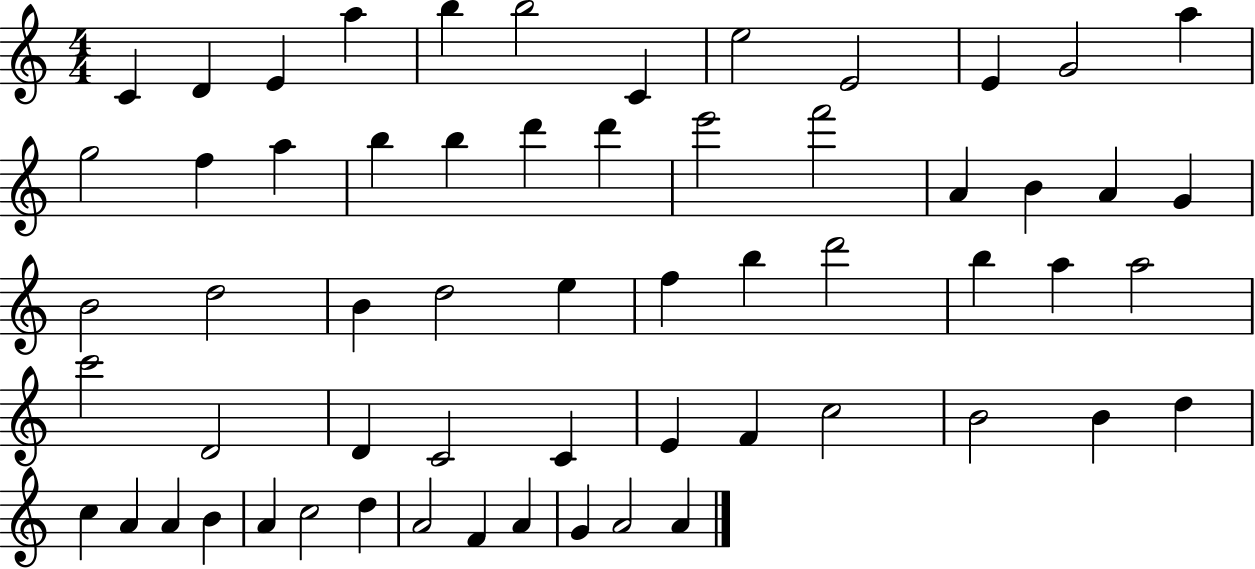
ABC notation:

X:1
T:
M:4/4
L:1/8
K:C
C2 D2 E2 a2 | b2 b4 C2 | e4 E4 | E2 G4 a2 |
g4 f2 a2 | b2 b2 d'2 d'2 | e'4 f'4 | A2 B2 A2 G2 |
B4 d4 | B2 d4 e2 | f2 b2 d'4 | b2 a2 a4 |
c'4 D4 | D2 C4 C2 | E2 F2 c4 | B4 B2 d2 |
c2 A2 A2 B2 | A2 c4 d2 | A4 F2 A2 | G2 A4 A2 |]